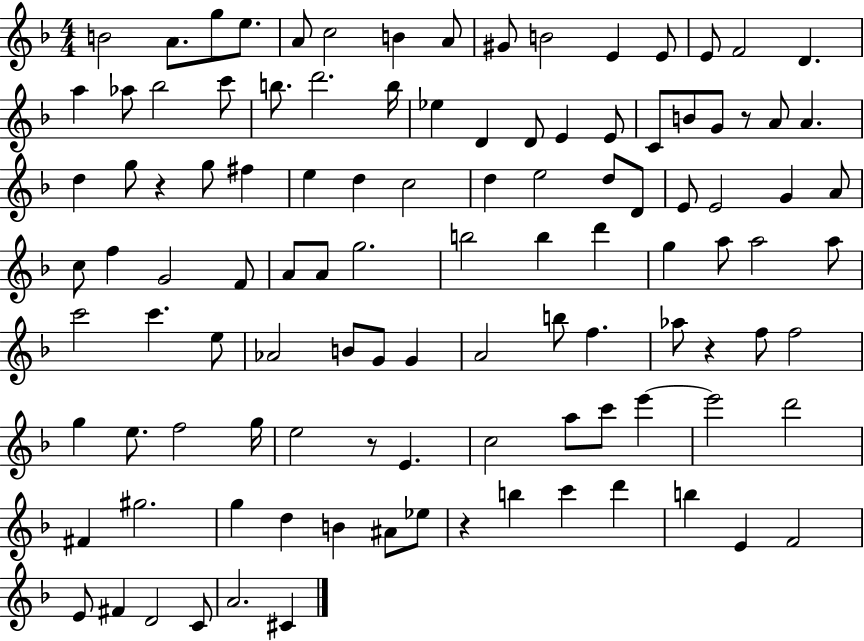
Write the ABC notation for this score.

X:1
T:
M:4/4
L:1/8
K:F
=B4 A3/2 g e3/2 | A c4 =B2 A | ^G =B4 E2 E | E F4 D3 |
a2 _a b4 c' | =b3/2 d'6 =b/2 | _e2 D2 D =E2 =E | C =B G z A A3 |
d2 g z2 g ^f2 | e2 d2 c4 | d2 e4 d D | E E4 G2 A |
c f2 G4 F | A A g6 | =b4 =b2 d'2 | g2 a a4 a |
c'4 c'3 e | _A4 =B G G2 | A4 =b f3 | _a z2 f f4 |
g2 e3/2 f4 g/2 | e4 z E3 | c4 a c' e'2- | e'4 d'4 |
^F2 ^g6 | g2 d2 =B2 ^A _e | z2 =b2 c'2 d'2 | =b2 E2 F4 |
E ^F2 D4 C | A6 ^C2 |]